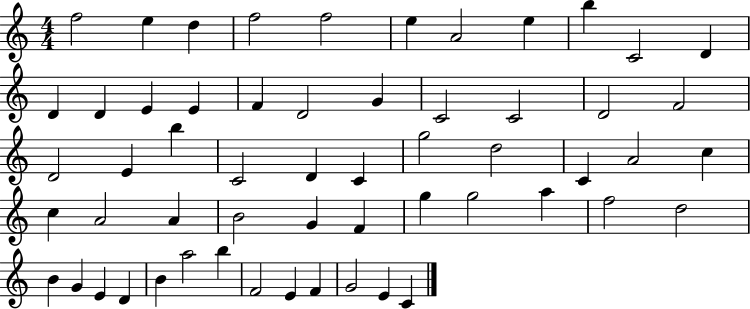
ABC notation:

X:1
T:
M:4/4
L:1/8
K:C
f4 e2 d2 | f4 f4 | e2 A4 e2 | b2 C4 D2 |
D2 D2 E2 E2 | F2 D4 G2 | C4 C4 | D4 F4 |
D4 E2 b2 | C4 D2 C2 | g4 d4 | C2 A4 c2 |
c2 A4 A2 | B4 G2 F2 | g2 g4 a2 | f4 d4 |
B2 G2 E2 D2 | B2 a4 b2 | F4 E2 F2 | G4 E2 C2 |]